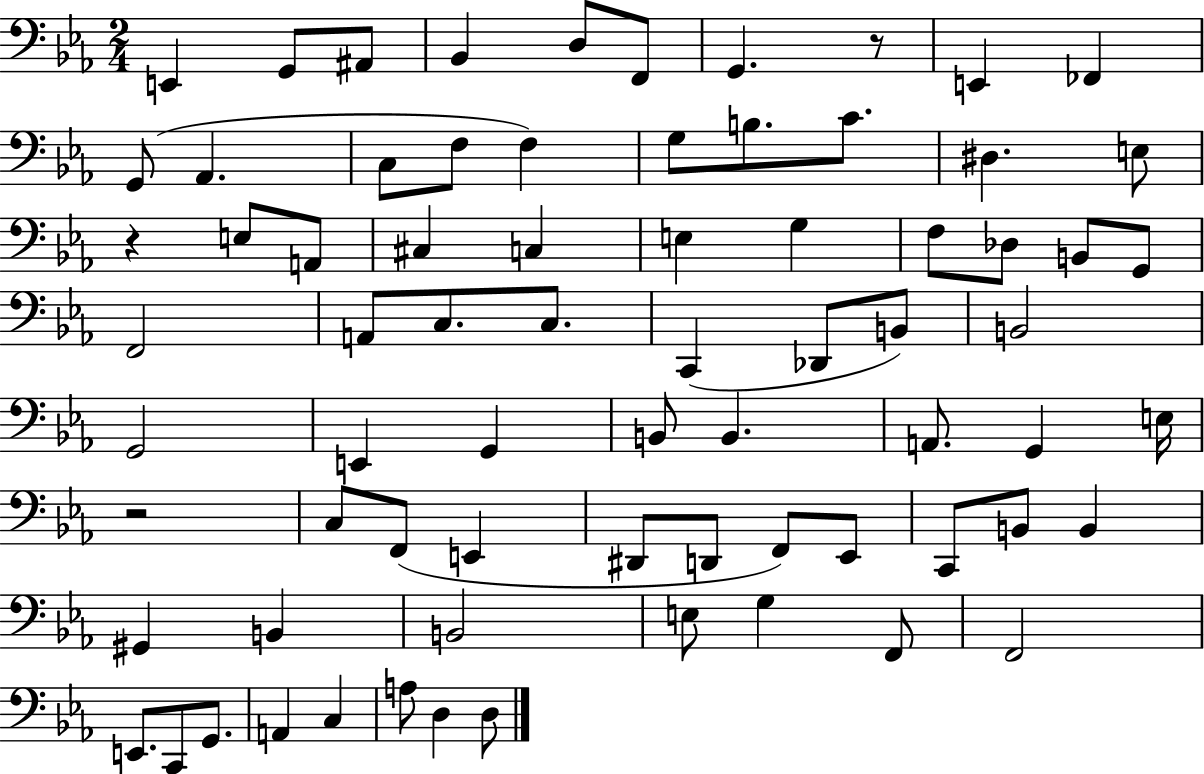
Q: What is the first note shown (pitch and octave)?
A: E2